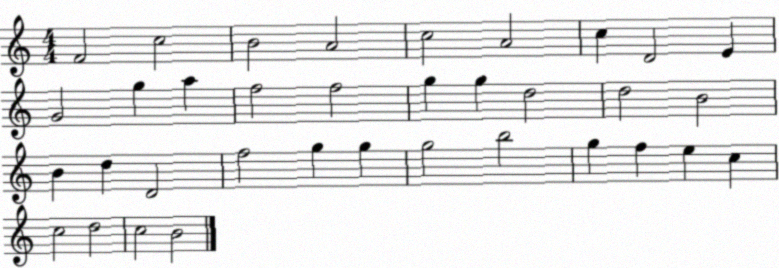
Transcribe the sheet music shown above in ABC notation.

X:1
T:
M:4/4
L:1/8
K:C
F4 c4 | B4 A4 | c4 A4 | c2 D4 E2 |
G4 g2 a2 | f4 f4 | g2 g2 d4 | d4 B4 |
B2 d2 D4 | f4 g2 g2 | g4 b4 | g2 f2 e2 c2 |
c4 d4 | c4 B4 |]